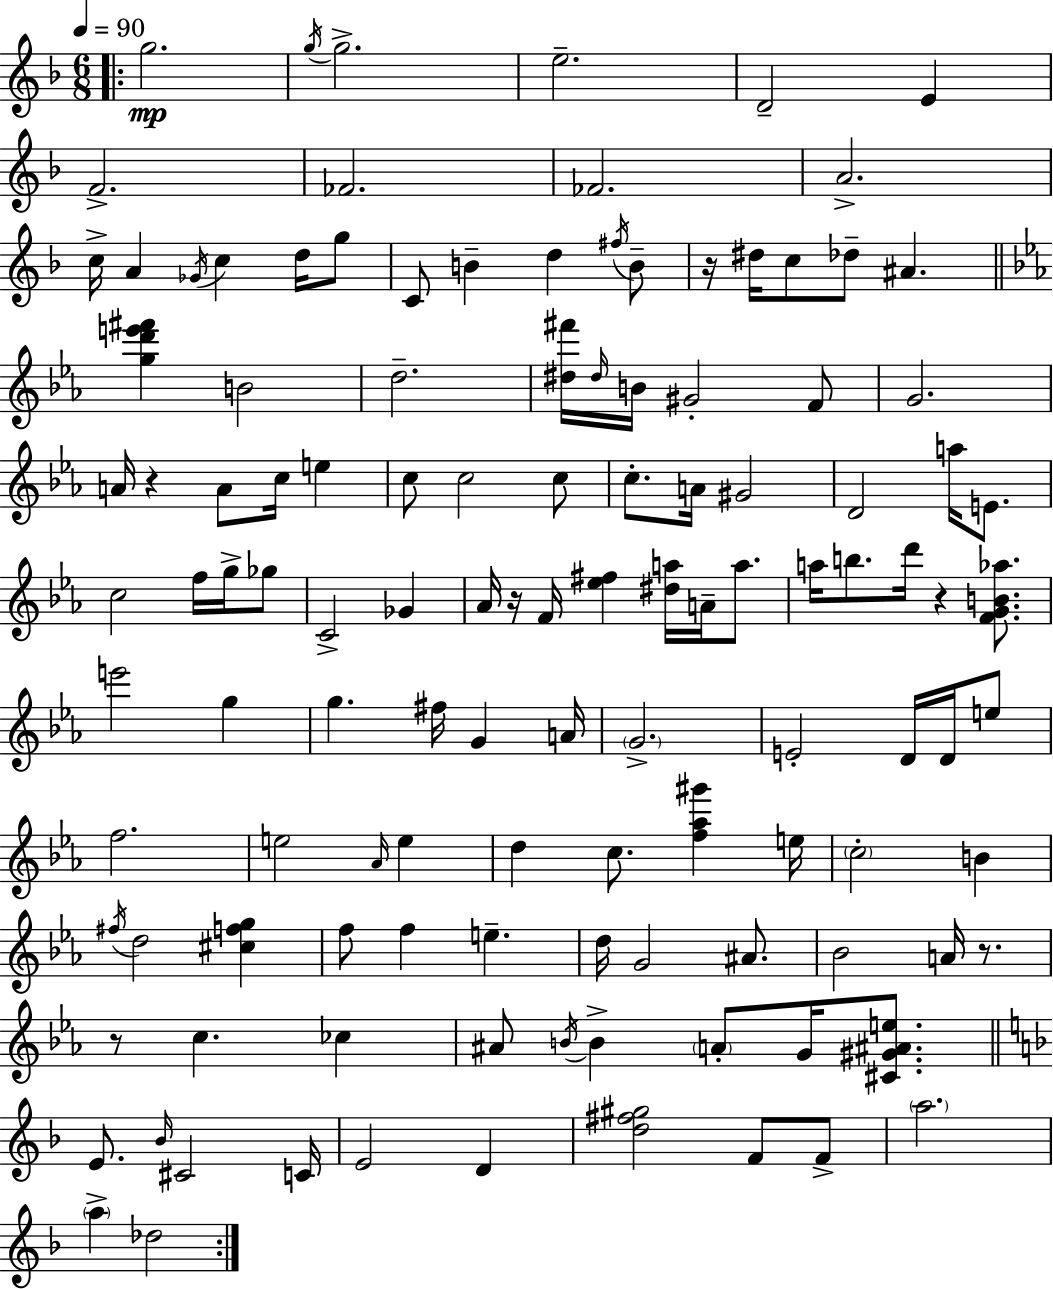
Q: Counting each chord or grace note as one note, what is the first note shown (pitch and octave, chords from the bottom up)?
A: G5